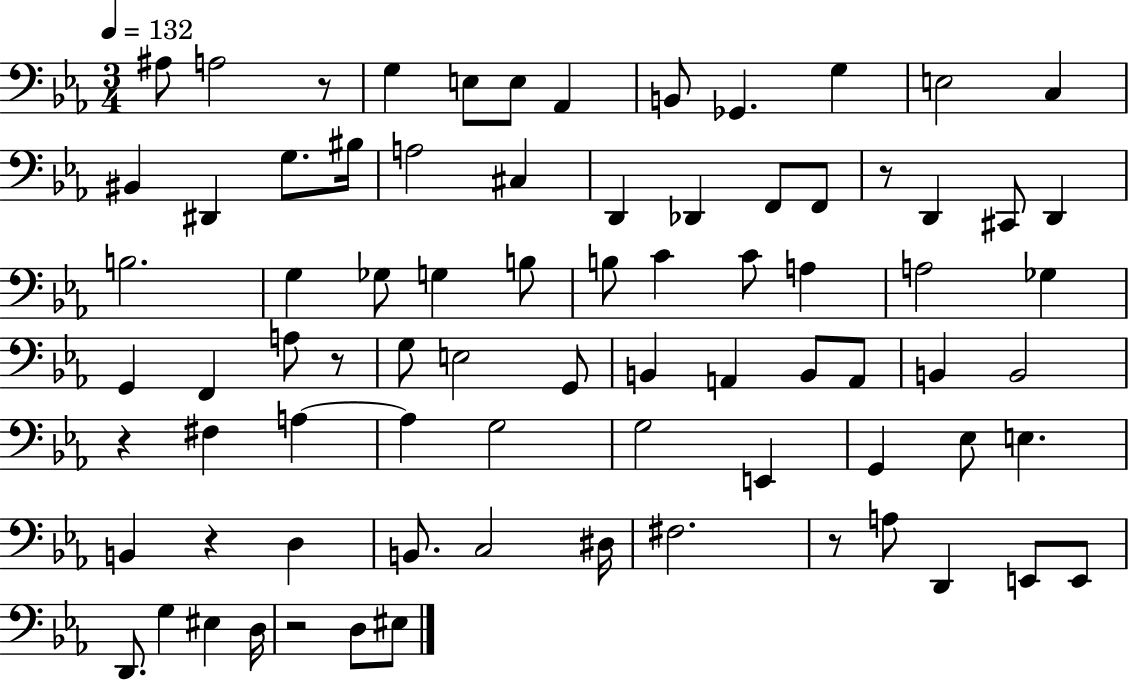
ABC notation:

X:1
T:
M:3/4
L:1/8
Q:1/4=132
K:Eb clef=bass
^A, =A,4 z | G,2 =E, =E, A,,2 | =B,, _G,,3 =G,2 | =E,4 C,2 |
^B,,2 ^D,,2 G,3/2 ^B,/2 | =A,4 ^C,2 | D,,2 _D,,2 F,, F,, | z D,,2 ^C,, D,,2 |
=B,6 | G,2 _G, =G,2 =B, | =B, C2 C =A,2 | =A,4 _G,2 |
G,,2 F,,2 =A, z | G, =E,4 G,, | =B,,2 =A,,2 =B,, =A,, | =B,,2 =B,,4 |
z2 ^F,2 =A,2- | =A,2 G,4 | G,4 =E,,2 | G,,2 E, =E,3 |
=B,,2 z2 D,2 | =B,,3/2 C,4 ^D,/2 | ^F,6 | z =A, D,,2 =E,, =E,, |
D,,3/2 G,2 ^E,2 D,/2 | z4 D, ^E, |]